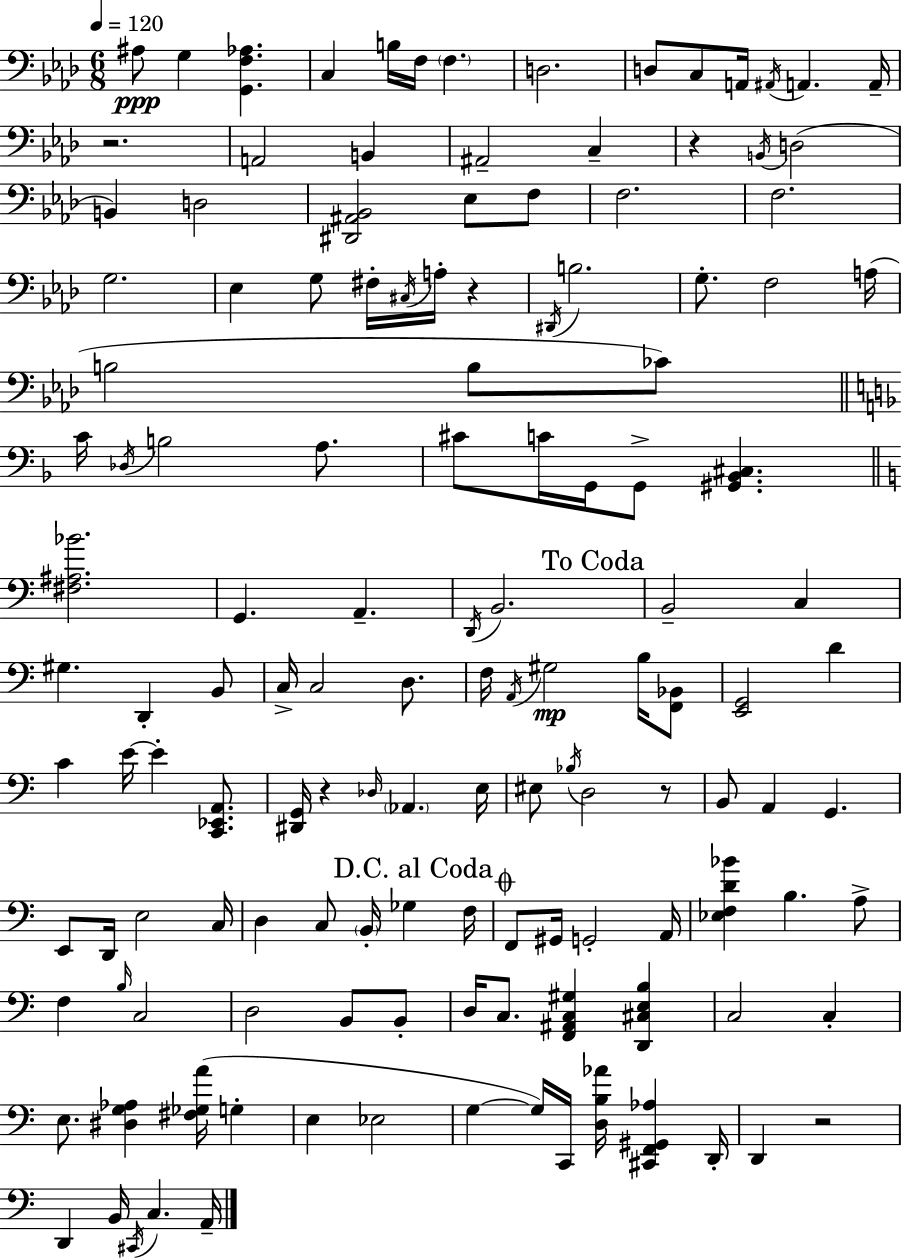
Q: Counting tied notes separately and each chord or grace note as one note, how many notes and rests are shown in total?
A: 136